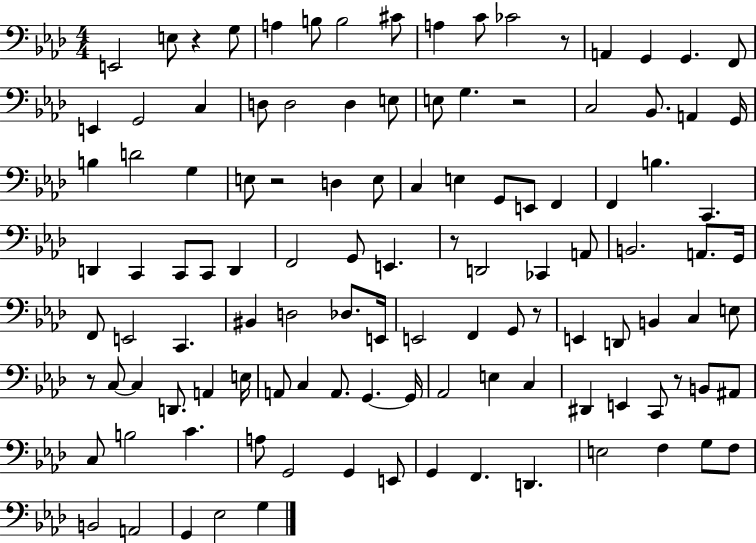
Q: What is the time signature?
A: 4/4